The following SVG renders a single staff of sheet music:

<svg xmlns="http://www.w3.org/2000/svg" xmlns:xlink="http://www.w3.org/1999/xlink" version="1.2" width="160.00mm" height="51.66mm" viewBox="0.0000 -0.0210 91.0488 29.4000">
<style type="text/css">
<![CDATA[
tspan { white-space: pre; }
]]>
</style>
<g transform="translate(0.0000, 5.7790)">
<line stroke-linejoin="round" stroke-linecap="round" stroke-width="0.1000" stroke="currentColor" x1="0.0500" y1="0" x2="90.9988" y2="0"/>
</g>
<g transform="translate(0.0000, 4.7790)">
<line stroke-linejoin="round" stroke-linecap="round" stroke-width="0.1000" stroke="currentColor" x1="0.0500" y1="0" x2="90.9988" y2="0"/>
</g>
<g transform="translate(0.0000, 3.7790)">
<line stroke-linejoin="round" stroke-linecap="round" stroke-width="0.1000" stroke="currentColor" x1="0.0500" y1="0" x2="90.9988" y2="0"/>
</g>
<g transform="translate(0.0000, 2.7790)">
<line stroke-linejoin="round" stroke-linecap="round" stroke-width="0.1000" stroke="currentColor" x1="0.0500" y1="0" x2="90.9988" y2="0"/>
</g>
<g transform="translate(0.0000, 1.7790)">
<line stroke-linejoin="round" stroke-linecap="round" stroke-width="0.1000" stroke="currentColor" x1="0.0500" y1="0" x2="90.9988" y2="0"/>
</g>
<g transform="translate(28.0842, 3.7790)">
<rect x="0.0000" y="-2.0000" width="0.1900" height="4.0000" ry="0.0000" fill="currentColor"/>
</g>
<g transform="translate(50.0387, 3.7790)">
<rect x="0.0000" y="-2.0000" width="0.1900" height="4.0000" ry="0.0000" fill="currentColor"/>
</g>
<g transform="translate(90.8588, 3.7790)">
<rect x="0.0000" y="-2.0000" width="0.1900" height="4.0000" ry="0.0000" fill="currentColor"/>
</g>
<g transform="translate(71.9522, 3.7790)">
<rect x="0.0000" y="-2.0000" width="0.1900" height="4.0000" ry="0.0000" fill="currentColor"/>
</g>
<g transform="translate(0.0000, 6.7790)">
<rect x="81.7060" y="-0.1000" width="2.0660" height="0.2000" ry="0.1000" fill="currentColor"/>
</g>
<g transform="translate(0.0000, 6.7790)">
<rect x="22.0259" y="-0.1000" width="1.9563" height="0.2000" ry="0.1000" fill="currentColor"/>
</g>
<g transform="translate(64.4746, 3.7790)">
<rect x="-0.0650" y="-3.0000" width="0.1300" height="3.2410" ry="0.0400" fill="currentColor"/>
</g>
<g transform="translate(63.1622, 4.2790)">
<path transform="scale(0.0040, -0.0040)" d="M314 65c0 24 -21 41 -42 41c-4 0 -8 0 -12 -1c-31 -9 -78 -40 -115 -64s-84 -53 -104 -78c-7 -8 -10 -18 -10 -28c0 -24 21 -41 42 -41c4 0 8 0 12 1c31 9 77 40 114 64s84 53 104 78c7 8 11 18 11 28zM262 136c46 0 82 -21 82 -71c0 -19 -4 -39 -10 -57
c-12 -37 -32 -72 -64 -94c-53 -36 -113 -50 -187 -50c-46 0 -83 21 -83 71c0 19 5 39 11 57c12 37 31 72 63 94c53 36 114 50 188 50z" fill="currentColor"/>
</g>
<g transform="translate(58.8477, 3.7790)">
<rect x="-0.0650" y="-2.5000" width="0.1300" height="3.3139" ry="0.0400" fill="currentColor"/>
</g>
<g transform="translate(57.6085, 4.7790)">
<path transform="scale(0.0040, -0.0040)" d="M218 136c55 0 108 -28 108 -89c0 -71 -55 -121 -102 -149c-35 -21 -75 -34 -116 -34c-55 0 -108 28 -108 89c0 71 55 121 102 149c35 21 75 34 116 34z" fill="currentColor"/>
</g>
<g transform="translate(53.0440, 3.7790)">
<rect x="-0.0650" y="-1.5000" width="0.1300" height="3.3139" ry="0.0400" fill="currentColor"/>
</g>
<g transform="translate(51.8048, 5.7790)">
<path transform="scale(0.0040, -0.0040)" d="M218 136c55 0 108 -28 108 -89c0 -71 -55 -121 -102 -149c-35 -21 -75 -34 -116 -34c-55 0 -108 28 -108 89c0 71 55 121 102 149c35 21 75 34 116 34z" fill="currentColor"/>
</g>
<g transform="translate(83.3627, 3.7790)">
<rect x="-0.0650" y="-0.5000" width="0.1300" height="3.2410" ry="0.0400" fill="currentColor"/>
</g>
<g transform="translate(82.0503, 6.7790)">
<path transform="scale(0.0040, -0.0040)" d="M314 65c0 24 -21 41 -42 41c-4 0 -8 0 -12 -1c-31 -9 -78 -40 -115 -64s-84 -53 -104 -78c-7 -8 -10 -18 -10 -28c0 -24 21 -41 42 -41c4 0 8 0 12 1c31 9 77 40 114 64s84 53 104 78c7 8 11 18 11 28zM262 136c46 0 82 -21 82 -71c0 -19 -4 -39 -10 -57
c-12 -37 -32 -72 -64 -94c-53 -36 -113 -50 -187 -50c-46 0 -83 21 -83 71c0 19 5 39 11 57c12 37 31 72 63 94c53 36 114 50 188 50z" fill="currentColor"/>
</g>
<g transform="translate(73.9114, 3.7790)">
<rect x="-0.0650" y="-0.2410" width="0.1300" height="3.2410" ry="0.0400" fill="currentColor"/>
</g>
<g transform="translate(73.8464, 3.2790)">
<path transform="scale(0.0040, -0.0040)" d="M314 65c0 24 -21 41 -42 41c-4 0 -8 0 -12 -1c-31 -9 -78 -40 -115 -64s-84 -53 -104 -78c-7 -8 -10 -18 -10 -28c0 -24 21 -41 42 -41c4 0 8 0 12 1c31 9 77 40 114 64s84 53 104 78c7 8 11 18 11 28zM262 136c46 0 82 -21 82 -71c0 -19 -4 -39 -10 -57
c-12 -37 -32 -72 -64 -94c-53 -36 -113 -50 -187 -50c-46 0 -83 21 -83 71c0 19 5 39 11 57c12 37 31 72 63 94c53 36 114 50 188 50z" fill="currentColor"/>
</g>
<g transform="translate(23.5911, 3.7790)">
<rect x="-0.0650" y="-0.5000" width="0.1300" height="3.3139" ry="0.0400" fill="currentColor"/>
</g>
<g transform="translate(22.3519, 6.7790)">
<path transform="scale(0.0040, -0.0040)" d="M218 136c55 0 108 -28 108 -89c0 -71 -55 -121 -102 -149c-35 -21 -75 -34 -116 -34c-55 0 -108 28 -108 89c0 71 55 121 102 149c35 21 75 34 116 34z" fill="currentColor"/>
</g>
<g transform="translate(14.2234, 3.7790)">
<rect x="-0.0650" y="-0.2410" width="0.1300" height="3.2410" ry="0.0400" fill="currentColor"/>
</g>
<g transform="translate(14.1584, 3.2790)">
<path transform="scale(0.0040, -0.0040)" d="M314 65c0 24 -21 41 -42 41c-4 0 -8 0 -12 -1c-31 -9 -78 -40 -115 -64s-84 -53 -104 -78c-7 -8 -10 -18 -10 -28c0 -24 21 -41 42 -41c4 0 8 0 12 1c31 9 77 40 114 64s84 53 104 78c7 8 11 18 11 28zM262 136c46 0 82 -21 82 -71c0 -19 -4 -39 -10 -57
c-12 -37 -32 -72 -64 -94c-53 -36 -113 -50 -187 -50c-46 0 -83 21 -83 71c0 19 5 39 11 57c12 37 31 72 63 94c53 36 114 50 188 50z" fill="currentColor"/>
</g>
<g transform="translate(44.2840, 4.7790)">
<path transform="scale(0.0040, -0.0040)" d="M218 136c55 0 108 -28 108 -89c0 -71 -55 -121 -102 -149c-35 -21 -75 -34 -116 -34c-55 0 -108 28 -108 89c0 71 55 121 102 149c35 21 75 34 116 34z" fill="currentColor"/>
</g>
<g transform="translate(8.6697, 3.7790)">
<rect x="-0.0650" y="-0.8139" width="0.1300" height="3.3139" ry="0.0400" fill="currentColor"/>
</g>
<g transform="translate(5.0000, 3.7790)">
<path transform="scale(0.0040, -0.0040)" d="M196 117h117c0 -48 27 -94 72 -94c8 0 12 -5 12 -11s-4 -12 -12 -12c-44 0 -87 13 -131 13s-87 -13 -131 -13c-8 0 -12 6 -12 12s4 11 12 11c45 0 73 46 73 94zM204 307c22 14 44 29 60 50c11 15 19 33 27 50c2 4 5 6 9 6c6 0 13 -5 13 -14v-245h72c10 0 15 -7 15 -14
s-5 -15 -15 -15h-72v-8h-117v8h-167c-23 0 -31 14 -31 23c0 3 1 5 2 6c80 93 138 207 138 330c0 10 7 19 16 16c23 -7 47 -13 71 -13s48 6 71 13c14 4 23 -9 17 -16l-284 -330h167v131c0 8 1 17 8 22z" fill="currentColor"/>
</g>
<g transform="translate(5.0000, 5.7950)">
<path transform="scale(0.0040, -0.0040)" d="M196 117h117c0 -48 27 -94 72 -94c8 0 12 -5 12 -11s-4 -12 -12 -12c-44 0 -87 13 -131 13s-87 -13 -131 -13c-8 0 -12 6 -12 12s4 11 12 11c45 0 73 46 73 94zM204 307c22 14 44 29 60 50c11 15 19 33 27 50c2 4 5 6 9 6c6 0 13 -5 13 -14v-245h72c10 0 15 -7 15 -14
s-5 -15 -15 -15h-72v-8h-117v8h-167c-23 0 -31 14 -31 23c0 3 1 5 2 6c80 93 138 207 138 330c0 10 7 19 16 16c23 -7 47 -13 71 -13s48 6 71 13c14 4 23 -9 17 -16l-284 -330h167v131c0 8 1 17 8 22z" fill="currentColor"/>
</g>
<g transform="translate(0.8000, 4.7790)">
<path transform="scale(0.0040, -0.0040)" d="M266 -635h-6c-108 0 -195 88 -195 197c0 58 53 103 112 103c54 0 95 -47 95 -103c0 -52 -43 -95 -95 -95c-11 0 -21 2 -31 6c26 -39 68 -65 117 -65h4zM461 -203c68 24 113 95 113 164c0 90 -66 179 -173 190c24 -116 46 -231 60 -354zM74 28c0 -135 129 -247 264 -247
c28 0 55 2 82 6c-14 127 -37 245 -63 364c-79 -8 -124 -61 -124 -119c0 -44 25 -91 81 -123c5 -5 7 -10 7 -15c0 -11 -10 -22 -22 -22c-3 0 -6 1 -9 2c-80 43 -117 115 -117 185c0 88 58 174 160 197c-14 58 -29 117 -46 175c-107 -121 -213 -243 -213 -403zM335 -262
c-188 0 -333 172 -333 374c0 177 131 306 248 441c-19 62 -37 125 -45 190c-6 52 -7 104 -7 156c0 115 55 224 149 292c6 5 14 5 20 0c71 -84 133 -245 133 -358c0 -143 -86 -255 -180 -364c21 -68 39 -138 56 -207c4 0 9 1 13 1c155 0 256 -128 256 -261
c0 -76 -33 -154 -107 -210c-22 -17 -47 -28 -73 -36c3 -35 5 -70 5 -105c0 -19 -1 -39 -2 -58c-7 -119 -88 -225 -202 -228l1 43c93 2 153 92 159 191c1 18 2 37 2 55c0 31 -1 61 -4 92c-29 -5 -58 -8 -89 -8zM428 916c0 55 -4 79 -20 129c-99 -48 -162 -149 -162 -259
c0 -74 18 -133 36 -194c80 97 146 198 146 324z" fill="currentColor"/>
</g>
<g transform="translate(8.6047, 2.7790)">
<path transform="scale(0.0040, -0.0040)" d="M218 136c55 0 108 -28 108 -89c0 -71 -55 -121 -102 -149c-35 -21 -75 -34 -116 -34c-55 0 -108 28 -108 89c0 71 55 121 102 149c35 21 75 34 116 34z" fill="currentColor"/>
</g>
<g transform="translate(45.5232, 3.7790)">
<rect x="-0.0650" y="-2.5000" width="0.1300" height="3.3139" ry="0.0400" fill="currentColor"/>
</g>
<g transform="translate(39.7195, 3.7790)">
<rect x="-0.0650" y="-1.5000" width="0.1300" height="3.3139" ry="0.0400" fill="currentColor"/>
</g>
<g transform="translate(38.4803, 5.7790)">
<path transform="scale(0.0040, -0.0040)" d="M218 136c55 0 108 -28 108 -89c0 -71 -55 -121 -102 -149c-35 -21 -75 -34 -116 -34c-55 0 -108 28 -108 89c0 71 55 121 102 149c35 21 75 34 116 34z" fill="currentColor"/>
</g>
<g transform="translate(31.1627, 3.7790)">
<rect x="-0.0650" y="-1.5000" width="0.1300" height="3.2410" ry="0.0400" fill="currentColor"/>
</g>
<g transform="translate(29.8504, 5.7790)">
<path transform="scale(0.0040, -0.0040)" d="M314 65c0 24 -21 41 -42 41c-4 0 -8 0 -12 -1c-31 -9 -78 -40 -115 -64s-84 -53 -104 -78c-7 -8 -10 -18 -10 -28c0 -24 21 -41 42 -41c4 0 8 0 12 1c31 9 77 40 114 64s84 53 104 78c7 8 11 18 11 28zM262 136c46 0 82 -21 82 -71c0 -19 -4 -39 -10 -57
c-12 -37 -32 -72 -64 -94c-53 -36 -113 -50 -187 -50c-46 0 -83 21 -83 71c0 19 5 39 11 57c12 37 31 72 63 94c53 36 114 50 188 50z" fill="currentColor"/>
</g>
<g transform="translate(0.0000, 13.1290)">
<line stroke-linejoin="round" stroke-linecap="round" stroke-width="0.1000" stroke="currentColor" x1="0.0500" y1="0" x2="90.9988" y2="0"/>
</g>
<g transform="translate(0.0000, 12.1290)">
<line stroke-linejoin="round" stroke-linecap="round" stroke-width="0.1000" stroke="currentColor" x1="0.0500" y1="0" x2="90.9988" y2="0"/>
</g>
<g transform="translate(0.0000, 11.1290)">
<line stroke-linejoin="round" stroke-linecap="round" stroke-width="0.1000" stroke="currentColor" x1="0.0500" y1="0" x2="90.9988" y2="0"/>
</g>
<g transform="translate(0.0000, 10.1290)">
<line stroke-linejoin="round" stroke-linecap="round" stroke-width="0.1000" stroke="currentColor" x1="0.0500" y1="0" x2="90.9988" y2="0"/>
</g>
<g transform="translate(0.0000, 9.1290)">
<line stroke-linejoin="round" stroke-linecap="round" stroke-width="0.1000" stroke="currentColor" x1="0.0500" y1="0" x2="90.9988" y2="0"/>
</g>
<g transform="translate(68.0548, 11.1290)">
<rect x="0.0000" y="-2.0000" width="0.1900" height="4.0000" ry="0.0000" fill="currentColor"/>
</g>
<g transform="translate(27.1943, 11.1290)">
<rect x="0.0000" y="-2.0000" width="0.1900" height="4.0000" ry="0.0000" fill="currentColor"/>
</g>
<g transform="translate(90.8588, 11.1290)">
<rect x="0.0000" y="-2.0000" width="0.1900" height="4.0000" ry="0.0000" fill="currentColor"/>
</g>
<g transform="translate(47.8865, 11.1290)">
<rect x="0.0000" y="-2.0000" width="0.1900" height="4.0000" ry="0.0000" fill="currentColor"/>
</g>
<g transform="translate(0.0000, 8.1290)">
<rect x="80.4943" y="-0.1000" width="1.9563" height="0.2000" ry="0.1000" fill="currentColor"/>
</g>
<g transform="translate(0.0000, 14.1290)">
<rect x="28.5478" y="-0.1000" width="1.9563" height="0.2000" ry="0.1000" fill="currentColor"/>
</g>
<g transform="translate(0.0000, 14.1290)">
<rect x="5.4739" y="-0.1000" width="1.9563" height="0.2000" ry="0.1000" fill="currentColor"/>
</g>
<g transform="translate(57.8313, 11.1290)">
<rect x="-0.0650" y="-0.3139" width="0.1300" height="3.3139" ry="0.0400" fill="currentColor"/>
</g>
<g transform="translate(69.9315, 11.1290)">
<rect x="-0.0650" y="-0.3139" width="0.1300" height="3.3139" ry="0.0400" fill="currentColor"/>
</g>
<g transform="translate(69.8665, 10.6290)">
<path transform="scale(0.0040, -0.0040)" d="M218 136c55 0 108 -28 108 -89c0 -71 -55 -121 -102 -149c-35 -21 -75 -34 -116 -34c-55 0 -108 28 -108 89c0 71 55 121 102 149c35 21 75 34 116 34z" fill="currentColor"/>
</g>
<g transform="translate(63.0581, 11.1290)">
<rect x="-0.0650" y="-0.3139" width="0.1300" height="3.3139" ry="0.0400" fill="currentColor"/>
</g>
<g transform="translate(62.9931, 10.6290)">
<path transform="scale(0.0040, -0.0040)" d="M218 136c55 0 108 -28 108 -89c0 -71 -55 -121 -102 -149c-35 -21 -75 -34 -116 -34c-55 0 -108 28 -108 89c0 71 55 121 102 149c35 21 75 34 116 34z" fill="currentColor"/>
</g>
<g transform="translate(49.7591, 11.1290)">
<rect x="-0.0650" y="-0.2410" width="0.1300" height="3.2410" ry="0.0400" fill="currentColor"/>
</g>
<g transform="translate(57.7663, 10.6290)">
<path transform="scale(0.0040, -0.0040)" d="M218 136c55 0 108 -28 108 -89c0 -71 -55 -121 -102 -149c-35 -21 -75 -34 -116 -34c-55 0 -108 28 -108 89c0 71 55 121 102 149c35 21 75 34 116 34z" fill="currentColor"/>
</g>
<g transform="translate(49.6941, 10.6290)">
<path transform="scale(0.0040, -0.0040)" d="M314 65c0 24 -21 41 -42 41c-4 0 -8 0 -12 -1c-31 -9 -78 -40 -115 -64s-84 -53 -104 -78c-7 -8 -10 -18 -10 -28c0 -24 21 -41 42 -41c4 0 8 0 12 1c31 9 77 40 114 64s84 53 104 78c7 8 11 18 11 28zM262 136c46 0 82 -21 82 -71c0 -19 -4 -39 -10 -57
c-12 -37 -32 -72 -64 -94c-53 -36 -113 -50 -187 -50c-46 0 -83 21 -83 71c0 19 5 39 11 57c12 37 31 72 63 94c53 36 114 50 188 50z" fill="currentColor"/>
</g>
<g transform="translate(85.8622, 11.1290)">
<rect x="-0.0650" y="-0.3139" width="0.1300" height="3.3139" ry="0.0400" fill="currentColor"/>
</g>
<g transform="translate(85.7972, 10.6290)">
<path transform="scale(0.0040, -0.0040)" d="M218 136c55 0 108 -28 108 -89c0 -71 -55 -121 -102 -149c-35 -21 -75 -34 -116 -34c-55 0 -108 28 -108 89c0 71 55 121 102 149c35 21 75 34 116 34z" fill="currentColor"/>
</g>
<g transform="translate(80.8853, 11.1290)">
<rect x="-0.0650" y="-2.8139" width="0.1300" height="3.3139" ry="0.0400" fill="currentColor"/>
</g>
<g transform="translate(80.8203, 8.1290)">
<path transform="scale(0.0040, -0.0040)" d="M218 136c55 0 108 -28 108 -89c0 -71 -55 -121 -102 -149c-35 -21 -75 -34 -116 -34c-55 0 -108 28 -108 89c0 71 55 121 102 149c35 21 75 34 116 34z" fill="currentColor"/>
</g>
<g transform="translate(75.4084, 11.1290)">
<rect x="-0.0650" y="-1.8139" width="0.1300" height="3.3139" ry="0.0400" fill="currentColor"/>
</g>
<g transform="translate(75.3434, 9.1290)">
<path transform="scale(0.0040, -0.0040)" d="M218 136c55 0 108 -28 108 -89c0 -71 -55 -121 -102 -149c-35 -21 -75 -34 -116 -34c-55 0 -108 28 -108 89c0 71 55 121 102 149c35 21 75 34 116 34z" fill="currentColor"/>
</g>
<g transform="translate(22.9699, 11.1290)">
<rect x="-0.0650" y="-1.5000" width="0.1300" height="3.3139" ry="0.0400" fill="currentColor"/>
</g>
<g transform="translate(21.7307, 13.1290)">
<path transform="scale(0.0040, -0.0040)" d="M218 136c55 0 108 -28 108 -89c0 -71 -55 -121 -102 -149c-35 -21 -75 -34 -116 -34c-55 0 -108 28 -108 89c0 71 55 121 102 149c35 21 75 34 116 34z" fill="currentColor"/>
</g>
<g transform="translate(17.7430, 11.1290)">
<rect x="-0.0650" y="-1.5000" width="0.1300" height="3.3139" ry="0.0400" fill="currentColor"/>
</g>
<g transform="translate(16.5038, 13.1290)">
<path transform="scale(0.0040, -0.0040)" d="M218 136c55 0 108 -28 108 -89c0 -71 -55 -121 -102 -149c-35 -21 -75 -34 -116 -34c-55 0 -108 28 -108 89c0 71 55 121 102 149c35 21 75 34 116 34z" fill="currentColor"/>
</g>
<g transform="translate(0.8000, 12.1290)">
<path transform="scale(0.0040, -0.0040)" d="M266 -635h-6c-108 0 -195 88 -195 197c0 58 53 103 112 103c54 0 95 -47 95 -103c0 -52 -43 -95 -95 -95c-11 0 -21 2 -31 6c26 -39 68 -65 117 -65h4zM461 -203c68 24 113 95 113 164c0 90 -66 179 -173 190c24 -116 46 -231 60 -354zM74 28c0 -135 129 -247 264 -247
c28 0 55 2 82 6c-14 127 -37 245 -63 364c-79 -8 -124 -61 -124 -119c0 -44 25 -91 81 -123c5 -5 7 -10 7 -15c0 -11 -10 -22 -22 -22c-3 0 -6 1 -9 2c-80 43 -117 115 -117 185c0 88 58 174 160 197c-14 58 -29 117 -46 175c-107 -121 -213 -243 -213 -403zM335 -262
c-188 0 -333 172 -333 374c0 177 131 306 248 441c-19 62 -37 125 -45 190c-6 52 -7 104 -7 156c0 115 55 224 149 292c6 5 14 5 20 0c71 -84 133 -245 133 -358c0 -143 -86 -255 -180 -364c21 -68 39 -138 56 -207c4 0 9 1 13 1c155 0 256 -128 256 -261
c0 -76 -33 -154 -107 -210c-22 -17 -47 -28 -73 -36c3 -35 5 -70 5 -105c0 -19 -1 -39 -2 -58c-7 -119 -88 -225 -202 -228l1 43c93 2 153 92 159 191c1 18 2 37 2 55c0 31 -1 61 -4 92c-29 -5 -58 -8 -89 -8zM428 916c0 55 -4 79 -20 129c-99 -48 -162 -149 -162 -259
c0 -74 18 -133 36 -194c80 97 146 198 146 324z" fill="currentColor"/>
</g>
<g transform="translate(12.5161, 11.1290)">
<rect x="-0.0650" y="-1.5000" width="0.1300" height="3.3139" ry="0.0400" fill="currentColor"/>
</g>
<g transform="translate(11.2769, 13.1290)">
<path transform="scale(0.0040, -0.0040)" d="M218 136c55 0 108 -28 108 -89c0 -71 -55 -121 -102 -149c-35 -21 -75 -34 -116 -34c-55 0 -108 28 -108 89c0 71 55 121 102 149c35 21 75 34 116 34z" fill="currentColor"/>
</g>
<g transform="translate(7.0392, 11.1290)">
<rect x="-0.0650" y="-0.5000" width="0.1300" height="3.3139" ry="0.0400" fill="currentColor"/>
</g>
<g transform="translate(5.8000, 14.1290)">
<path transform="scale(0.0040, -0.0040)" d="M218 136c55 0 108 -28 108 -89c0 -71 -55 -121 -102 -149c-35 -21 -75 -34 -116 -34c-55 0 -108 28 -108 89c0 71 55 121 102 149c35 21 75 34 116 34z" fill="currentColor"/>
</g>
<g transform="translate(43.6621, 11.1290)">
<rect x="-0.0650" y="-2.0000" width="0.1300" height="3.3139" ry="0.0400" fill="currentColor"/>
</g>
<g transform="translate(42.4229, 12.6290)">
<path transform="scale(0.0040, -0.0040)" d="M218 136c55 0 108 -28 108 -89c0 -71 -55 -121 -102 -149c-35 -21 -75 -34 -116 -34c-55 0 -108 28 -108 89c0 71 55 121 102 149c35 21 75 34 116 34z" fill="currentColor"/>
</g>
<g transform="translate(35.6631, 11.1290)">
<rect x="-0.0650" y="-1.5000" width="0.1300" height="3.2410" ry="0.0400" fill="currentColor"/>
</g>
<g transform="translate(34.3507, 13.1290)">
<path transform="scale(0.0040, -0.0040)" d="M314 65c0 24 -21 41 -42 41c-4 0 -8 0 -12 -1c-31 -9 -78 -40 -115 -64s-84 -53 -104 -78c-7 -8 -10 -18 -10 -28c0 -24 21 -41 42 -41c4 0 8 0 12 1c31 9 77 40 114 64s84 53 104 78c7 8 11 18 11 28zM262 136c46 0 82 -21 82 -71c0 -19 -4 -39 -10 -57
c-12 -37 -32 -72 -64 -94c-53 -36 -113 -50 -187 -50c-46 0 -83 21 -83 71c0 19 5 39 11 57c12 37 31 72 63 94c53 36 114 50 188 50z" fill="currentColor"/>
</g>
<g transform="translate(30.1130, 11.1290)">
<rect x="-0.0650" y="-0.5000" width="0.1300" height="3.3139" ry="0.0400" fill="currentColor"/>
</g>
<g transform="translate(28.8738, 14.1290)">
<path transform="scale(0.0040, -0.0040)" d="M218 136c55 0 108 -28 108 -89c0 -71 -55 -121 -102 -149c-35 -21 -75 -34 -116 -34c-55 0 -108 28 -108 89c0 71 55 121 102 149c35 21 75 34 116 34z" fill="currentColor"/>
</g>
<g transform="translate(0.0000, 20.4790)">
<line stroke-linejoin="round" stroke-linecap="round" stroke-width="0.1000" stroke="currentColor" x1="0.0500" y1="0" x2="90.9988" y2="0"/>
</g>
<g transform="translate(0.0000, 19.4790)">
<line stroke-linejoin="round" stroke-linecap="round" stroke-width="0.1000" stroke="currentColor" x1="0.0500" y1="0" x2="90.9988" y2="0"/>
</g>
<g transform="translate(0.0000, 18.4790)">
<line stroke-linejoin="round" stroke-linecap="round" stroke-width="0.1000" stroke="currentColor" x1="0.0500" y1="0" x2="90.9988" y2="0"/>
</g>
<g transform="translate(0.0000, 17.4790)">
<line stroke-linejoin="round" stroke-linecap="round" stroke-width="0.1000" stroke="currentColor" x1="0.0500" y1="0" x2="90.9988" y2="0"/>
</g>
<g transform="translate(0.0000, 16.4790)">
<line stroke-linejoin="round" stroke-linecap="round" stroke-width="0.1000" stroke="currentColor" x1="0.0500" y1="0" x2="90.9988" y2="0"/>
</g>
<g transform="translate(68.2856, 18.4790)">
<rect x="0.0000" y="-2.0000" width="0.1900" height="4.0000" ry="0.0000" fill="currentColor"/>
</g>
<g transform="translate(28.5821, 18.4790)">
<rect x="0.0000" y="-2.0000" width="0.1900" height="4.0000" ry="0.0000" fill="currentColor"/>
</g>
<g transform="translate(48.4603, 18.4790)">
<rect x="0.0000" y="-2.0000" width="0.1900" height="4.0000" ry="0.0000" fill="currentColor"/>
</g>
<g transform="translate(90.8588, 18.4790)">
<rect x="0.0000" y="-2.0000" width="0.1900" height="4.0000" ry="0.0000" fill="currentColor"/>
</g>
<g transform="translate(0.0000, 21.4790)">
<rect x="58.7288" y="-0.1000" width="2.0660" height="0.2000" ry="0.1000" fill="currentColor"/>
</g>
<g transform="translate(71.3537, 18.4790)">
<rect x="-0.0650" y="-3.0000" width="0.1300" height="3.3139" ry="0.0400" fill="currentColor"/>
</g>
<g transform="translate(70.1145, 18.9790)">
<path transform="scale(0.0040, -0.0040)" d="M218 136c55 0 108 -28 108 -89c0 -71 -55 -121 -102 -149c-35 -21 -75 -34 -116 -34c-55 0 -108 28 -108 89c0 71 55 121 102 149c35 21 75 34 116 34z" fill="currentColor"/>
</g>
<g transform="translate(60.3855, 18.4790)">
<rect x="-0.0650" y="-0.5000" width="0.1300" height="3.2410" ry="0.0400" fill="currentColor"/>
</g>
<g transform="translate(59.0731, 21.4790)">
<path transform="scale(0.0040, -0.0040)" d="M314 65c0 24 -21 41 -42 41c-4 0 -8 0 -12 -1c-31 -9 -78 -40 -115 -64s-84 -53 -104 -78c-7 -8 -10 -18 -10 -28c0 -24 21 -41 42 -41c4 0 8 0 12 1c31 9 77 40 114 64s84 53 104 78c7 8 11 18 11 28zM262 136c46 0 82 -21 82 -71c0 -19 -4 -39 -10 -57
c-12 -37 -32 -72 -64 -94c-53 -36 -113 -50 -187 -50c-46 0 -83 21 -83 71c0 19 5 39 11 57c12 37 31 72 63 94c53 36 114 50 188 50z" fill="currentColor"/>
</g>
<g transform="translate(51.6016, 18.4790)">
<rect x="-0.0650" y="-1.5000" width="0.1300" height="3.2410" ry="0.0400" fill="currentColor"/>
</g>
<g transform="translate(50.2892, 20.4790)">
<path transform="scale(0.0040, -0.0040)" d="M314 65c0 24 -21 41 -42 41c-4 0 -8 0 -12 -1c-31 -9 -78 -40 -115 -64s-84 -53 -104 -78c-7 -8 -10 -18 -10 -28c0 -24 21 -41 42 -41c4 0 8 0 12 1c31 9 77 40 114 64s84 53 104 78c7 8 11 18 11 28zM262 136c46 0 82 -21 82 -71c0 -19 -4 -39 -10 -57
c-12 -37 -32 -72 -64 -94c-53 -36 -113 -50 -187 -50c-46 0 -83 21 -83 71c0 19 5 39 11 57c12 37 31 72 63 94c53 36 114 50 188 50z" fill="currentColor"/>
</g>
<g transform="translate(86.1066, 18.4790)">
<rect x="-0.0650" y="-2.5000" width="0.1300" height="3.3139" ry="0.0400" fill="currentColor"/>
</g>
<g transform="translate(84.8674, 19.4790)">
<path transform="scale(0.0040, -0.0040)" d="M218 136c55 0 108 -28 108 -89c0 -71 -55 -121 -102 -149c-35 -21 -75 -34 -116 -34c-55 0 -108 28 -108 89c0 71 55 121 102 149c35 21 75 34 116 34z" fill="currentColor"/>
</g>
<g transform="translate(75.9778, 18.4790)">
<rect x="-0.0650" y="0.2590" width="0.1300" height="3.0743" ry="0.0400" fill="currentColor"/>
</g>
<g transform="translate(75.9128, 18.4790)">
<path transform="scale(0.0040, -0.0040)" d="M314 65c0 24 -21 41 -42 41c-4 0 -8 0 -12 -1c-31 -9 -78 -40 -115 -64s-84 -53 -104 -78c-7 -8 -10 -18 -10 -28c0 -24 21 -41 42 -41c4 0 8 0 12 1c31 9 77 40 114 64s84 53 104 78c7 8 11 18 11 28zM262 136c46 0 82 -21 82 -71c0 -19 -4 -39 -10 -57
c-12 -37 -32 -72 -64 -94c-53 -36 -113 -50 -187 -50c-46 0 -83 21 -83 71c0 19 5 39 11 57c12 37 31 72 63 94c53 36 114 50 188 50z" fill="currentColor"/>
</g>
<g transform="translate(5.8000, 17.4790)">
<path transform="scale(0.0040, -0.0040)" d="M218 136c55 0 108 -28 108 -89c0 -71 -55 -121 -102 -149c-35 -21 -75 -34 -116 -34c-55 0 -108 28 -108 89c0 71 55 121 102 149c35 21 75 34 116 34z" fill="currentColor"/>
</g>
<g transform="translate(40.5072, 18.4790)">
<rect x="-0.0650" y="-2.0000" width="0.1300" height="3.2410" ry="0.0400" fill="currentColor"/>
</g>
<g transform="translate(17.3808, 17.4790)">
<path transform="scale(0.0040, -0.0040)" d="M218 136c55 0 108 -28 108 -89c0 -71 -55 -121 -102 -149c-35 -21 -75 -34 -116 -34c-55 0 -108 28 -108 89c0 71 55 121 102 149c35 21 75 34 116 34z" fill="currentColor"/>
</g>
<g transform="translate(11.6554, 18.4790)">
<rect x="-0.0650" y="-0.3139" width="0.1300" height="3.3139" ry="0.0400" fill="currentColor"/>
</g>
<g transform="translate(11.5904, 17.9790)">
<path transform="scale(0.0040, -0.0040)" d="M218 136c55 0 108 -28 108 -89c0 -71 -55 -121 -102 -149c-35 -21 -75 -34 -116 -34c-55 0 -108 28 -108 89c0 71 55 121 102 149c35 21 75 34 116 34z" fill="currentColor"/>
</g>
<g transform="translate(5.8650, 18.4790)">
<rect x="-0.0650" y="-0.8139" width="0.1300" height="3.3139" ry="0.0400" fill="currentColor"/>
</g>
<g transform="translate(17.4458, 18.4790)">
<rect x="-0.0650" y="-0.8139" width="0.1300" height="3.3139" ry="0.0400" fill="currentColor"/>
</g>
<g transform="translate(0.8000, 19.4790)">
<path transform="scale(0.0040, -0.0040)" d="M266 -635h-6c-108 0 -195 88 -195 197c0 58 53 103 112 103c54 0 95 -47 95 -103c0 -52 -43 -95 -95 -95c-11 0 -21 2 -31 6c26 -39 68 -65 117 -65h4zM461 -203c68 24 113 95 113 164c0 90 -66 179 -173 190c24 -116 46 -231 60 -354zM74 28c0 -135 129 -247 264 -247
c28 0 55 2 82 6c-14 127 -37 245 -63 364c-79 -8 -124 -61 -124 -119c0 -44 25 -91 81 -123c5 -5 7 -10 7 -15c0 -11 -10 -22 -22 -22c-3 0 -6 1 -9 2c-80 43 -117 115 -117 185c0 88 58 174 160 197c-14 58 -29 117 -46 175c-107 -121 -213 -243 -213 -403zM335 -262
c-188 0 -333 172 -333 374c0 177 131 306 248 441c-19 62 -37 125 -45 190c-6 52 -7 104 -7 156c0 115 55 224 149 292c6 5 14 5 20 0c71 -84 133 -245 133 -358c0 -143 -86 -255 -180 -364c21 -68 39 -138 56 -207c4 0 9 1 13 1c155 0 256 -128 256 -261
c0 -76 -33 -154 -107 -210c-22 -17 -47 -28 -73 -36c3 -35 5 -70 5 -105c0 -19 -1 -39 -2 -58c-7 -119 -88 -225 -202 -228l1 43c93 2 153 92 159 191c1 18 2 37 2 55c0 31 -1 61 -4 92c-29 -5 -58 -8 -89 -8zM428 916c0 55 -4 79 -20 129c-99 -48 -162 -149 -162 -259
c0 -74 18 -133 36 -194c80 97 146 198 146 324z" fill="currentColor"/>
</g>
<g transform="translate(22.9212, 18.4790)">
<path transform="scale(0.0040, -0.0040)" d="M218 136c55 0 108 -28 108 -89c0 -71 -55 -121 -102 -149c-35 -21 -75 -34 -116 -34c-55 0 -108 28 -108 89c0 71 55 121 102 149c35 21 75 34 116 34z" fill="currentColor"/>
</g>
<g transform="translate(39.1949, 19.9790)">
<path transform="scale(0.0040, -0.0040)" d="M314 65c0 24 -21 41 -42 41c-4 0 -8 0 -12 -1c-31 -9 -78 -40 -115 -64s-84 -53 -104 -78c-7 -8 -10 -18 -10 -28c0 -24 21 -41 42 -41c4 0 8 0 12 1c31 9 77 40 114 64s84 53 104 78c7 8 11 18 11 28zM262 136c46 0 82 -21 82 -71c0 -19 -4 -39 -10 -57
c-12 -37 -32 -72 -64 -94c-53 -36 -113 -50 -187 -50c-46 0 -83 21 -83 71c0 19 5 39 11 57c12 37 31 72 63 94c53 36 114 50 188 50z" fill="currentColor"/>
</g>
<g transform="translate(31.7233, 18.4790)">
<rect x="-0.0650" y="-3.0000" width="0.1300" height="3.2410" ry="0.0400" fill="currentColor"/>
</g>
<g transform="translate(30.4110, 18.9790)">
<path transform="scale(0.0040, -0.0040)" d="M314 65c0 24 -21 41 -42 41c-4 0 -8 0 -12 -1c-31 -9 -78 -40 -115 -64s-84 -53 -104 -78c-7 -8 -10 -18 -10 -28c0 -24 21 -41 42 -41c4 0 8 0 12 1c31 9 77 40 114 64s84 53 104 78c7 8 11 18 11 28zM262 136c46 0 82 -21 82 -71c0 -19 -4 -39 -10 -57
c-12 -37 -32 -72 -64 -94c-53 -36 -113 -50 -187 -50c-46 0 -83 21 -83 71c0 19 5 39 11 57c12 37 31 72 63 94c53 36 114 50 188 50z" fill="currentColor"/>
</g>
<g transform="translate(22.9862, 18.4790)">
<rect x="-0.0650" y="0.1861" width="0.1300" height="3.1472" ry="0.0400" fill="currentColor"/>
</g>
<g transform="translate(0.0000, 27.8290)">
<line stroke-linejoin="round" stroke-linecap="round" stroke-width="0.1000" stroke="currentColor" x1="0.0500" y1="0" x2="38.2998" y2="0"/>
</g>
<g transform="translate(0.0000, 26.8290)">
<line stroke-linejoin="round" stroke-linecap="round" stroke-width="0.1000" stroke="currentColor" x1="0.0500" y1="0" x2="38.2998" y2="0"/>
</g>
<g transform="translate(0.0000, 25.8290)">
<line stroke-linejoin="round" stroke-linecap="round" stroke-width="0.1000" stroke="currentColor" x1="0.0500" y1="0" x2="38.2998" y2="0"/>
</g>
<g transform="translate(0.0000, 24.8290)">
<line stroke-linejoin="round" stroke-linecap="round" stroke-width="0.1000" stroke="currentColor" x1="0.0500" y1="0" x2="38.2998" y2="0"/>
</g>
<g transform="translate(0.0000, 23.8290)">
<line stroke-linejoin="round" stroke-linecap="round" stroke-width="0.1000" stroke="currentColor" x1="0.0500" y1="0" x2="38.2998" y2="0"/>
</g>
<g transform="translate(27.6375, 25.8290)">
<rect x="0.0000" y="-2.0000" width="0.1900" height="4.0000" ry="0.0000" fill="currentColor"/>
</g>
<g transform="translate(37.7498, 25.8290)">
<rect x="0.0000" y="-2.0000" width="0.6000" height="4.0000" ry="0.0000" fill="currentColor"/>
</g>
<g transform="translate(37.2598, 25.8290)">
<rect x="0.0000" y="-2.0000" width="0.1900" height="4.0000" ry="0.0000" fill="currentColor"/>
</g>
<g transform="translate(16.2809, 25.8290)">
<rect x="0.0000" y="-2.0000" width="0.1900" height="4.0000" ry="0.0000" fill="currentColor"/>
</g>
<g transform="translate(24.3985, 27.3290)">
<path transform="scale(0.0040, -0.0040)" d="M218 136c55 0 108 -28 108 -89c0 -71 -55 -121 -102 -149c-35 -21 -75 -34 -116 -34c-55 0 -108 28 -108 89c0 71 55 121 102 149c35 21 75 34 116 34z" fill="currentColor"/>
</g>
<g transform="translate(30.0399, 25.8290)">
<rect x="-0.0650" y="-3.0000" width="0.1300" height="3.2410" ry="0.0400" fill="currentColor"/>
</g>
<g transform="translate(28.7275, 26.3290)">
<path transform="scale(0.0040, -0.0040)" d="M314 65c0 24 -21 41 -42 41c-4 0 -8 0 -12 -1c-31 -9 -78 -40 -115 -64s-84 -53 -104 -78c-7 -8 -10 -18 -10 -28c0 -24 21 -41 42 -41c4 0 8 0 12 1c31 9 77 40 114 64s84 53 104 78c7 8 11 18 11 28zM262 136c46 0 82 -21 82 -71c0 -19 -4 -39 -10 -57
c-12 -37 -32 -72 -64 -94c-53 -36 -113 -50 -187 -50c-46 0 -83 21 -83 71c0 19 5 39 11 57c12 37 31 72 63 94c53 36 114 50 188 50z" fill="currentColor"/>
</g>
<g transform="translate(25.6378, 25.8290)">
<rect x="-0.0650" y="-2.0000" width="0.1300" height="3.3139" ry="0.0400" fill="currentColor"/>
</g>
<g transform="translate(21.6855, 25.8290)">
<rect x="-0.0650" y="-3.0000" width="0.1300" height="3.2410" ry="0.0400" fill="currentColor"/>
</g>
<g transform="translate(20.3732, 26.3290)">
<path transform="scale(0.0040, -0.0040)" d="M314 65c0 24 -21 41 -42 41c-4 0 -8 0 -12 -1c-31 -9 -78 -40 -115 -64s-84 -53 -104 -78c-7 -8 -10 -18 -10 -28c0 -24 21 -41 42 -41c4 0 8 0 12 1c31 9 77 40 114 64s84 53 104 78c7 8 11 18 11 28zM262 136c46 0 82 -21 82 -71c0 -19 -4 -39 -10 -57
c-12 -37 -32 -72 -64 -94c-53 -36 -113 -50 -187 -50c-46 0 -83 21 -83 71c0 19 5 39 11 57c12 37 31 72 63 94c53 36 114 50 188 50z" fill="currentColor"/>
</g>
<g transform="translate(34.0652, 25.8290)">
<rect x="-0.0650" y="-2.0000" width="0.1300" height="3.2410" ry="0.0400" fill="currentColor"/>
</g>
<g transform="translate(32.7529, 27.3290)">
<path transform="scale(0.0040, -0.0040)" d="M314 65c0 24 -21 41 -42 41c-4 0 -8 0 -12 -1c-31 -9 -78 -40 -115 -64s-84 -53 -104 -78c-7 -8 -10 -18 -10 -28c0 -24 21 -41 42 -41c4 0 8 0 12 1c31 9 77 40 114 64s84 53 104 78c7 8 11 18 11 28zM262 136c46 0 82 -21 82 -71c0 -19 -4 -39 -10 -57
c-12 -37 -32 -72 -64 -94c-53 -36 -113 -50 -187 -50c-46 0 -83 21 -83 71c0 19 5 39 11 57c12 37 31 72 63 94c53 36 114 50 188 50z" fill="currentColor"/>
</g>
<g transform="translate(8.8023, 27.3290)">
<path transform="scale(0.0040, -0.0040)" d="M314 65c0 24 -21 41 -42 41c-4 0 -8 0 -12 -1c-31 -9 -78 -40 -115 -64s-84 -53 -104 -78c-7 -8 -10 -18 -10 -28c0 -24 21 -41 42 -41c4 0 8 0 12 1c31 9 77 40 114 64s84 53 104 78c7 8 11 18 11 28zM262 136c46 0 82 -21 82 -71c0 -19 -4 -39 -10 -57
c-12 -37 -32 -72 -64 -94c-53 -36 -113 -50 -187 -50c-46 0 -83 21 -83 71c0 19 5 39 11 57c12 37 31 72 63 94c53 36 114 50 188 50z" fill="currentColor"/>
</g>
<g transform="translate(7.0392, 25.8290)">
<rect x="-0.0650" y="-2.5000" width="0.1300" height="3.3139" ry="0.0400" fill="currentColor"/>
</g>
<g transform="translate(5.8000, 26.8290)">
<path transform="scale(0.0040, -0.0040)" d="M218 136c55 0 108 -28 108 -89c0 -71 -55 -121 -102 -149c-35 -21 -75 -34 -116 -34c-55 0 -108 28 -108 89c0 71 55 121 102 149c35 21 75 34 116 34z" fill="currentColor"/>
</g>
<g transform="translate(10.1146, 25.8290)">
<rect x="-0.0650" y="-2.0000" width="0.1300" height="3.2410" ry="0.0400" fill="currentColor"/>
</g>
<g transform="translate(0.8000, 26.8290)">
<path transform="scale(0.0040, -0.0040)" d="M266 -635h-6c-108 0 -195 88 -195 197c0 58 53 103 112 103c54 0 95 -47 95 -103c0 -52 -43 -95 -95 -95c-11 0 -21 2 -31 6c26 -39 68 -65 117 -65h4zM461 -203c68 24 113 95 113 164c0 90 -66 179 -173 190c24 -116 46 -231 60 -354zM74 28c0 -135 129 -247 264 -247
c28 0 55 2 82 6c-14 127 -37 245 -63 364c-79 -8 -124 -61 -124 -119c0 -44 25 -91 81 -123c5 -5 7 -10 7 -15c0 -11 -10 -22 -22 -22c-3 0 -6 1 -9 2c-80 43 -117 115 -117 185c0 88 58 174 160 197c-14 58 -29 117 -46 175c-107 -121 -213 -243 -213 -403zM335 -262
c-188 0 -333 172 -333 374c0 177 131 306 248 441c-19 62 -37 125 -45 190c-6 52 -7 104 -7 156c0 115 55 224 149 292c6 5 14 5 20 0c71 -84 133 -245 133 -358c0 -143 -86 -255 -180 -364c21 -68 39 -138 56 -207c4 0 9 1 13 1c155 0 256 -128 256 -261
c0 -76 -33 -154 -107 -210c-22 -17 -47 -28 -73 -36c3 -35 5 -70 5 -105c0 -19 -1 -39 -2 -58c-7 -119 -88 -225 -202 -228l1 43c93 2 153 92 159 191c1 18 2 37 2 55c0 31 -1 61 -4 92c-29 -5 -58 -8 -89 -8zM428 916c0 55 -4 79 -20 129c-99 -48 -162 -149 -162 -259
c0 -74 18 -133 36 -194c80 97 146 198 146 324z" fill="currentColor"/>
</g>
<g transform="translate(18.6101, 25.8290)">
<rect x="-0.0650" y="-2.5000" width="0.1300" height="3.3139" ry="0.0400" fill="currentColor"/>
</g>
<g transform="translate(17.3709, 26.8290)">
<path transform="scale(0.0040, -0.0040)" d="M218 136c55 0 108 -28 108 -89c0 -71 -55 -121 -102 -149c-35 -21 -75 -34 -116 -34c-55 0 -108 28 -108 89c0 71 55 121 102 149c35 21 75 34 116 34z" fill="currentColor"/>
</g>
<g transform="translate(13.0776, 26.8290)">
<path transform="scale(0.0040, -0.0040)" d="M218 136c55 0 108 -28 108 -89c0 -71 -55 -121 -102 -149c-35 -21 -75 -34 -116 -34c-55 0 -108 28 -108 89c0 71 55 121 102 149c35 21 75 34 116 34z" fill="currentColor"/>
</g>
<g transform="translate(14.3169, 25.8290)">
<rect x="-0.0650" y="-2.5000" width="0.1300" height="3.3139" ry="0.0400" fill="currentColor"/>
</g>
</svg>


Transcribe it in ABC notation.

X:1
T:
M:4/4
L:1/8
K:C
d2 c4 C2 | E4 E2 G2 | E2 G2 A4 | c4 C4 |
C2 E2 E2 E2 | C2 E4 F2 | c4 c2 c2 | c2 f2 a2 c2 |
d2 c2 d2 B2 | A4 F4 | E4 C4 | A2 B4 G2 |
G2 F4 G2 | G2 A4 F2 | A4 F4 |]